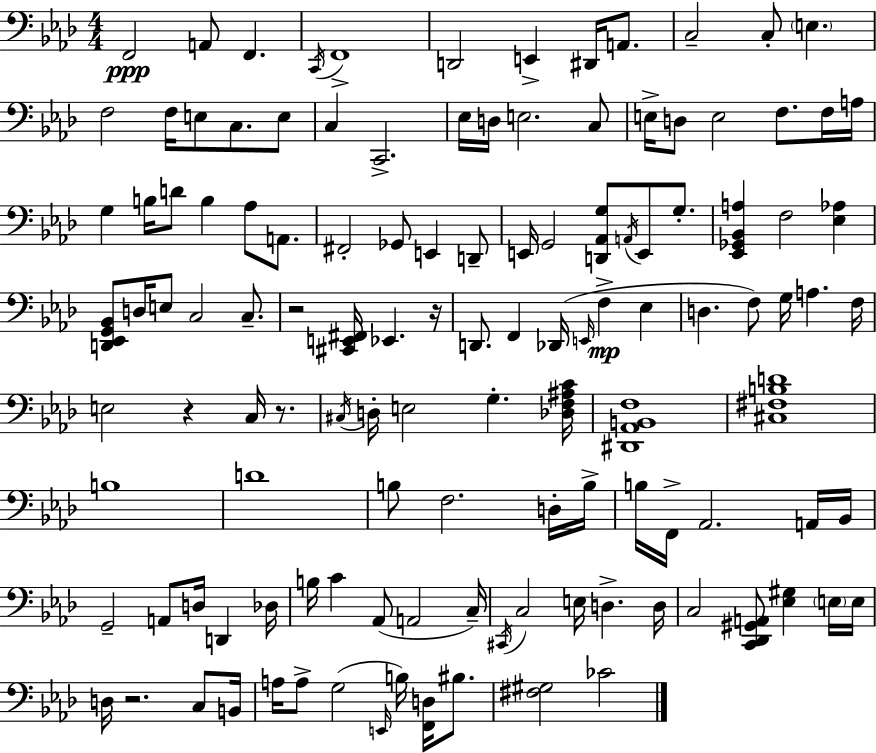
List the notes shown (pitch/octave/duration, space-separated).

F2/h A2/e F2/q. {C2/s} F2/w D2/h E2/q D#2/s A2/e. C3/h C3/e E3/q. F3/h F3/s E3/e C3/e. E3/e C3/q C2/h. Eb3/s D3/s E3/h. C3/e E3/s D3/e E3/h F3/e. F3/s A3/s G3/q B3/s D4/e B3/q Ab3/e A2/e. F#2/h Gb2/e E2/q D2/e E2/s G2/h [D2,Ab2,G3]/e {A2/s} E2/e G3/e. [Eb2,Gb2,Bb2,A3]/q F3/h [Eb3,Ab3]/q [D2,Eb2,G2,Bb2]/e D3/s E3/e C3/h C3/e. R/h [C#2,E2,F#2]/s Eb2/q. R/s D2/e. F2/q Db2/s {E2/s} F3/q Eb3/q D3/q. F3/e G3/s A3/q. F3/s E3/h R/q C3/s R/e. {C#3/s} D3/s E3/h G3/q. [Db3,F3,A#3,C4]/s [D#2,Ab2,B2,F3]/w [C#3,F#3,B3,D4]/w B3/w D4/w B3/e F3/h. D3/s B3/s B3/s F2/s Ab2/h. A2/s Bb2/s G2/h A2/e D3/s D2/q Db3/s B3/s C4/q Ab2/e A2/h C3/s {C#2/s} C3/h E3/s D3/q. D3/s C3/h [C2,Db2,G#2,A2]/e [Eb3,G#3]/q E3/s E3/s D3/s R/h. C3/e B2/s A3/s A3/e G3/h {E2/s} B3/s [F2,D3]/s B#3/e. [F#3,G#3]/h Cb4/h